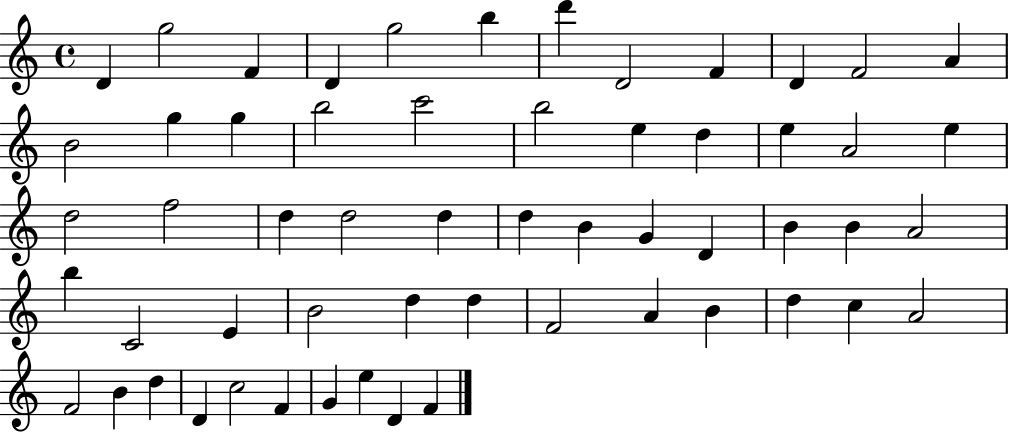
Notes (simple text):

D4/q G5/h F4/q D4/q G5/h B5/q D6/q D4/h F4/q D4/q F4/h A4/q B4/h G5/q G5/q B5/h C6/h B5/h E5/q D5/q E5/q A4/h E5/q D5/h F5/h D5/q D5/h D5/q D5/q B4/q G4/q D4/q B4/q B4/q A4/h B5/q C4/h E4/q B4/h D5/q D5/q F4/h A4/q B4/q D5/q C5/q A4/h F4/h B4/q D5/q D4/q C5/h F4/q G4/q E5/q D4/q F4/q